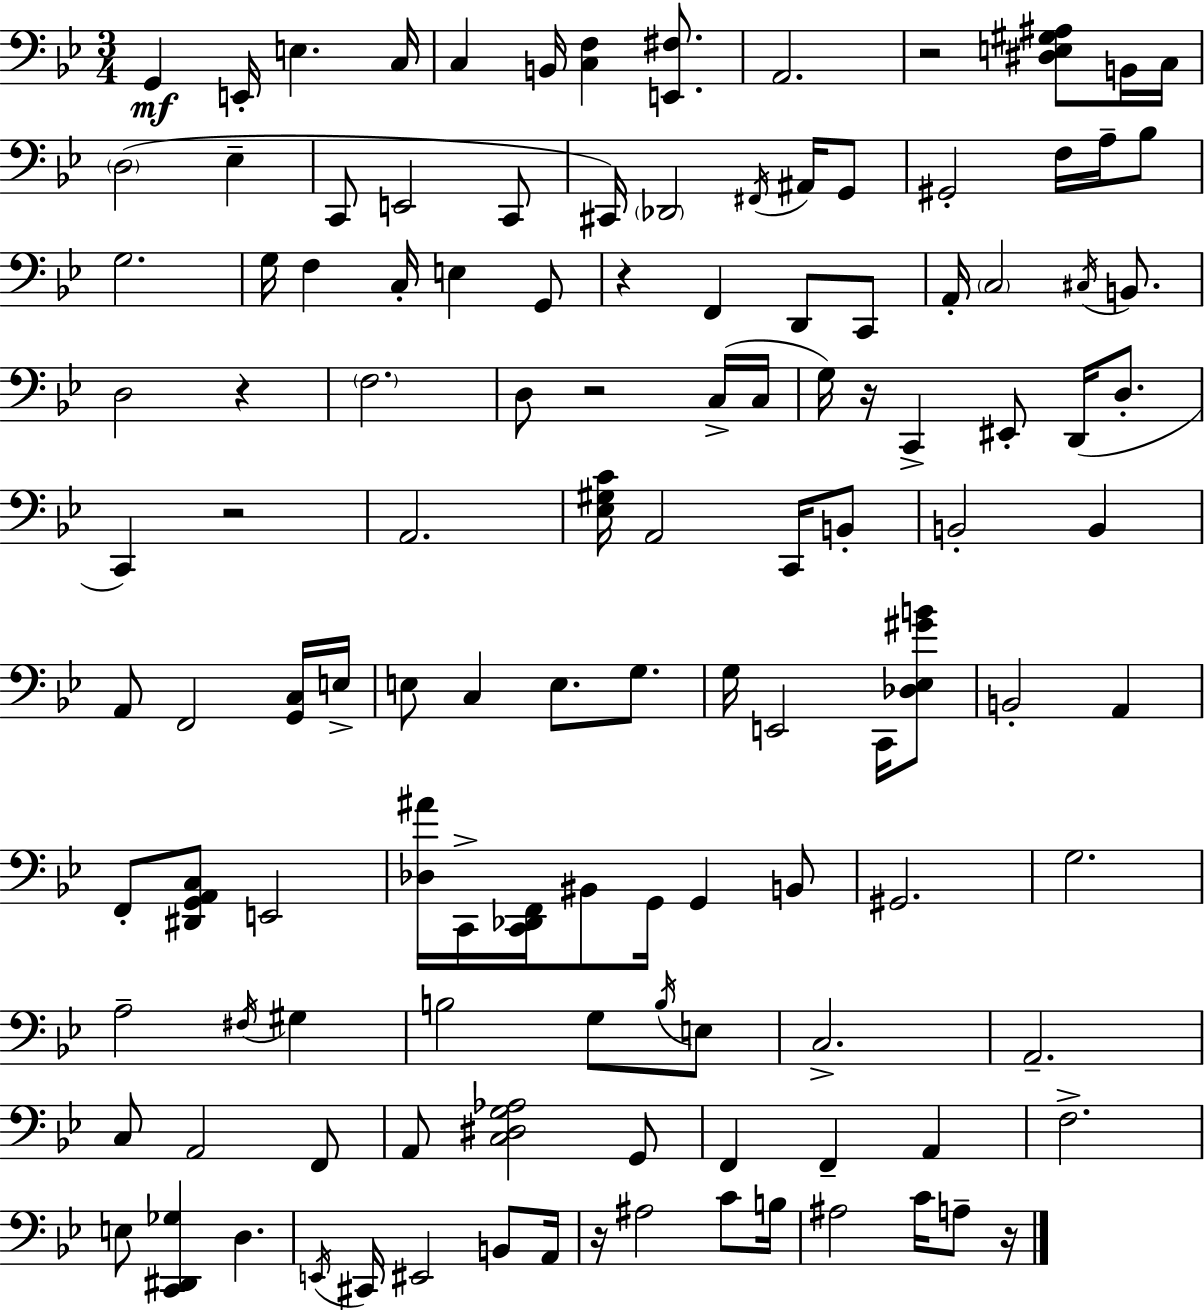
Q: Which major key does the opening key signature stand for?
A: Bb major